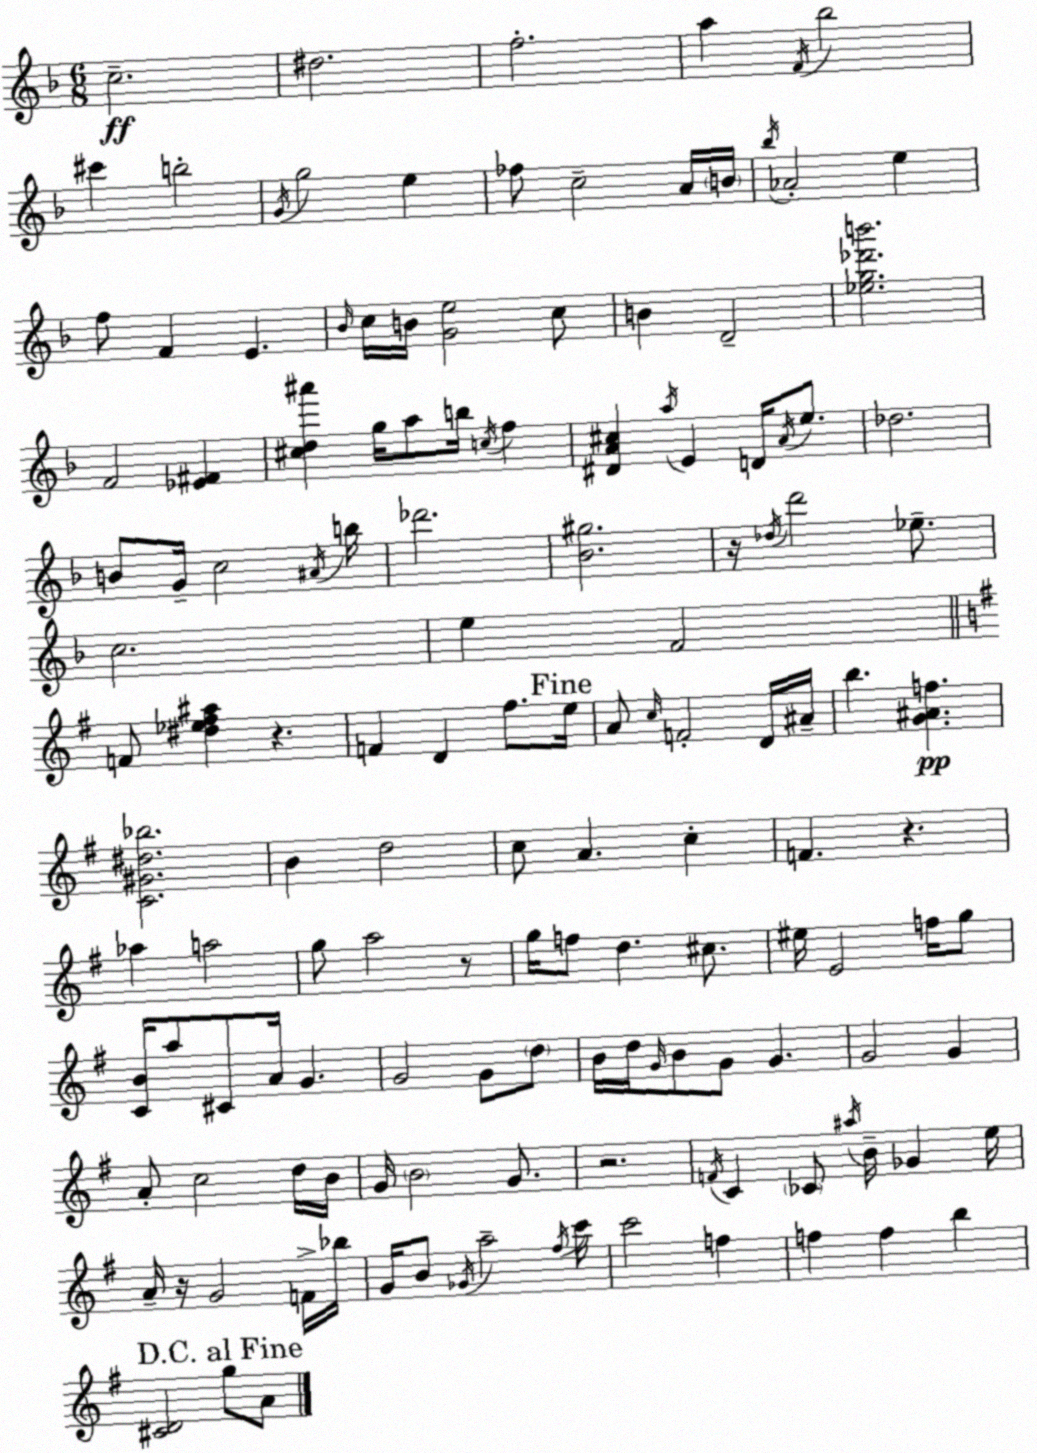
X:1
T:
M:6/8
L:1/8
K:Dm
!ff!!tenuto!c6 | ^d6 | .f6 | a2 {/F/2} b4 |
^c'2 .=b4 | {/G/2} g4 e2 | _f !tenuto!c4 A/2 =B/2 | {/b/2} ._A4 e2 |
f F2 E3 | {B/2} c/2 =B/2 [Ge]4 c | =B2 !tenuto!D4 | [_eg_d'=b']6 |
F4 [_E^F]2 | [^cd^a']2 g/2 =a =b/2 {/=c/2} f2 | [^DA^c]2 {/a/2} E2 =D/2 {/A/2} e3/2 | _d6 |
=B !tenuto!G/2 c4 {/^A/2} =b/2 | _d'6 | [B^g]6 | z/2 {/_d/2} =d'4 !tenuto!_e3/2 |
c6 | e2 F4 ||
K:G
=F [^d_e^f^a]2 z3 | =F2 D2 ^f3/2 e/2 "^Fine"| A {c/2} .=F4 D/2 !tenuto!^A/2 | b3 !pp![G^A=f]3 |
[C^G^d_b]6 | B2 d4 | c A3 .c2 | =F3 z3 |
_a2 =a4 | g a4 z | g/2 =f d3 ^c3/2 | ^e/2 =E4 =f/2 g |
[CB]/2 a ^C A/2 G3 | G4 G d | B/2 d/2 {G/2} B G G3 | G4 G2 |
.A c4 d/2 B/2 | G/2 B4 G3/2 | z6 | {/=F/2} C2 _C {/^a/2} !tenuto!B/2 _G2 e/2 |
!tenuto!A/2 z/2 G4 !accent!=F/2 _b/2 | G/2 B {/_G/2} !tenuto!a4 {/f/2} c'/2 | c'4 =f2 | =f2 =f2 b2 |
[^CD]4 g A "^D.C. al Fine"|]